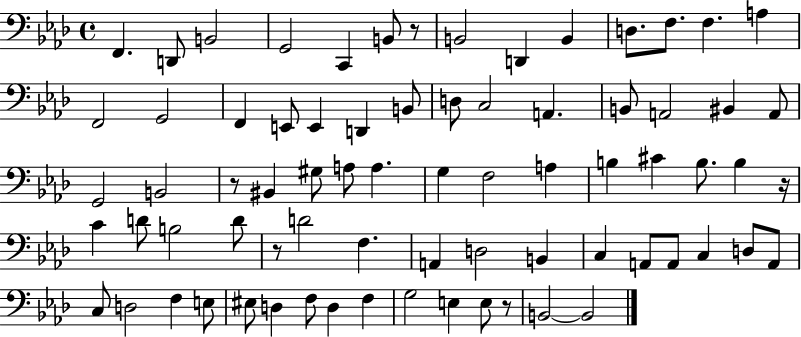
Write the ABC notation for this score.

X:1
T:
M:C
L:1/8
K:Ab clef=bass
F,,3 =D,, =B,,4 | G,,4 C,,2 =B,, z | =B,,4 =D,,2 =B,,2 | =D,3/2 F,3/2 F,3 =A,2 |
F,,4 G,,4 | F,,2 =E,, =E,,2 =D,,2 =B,, | =D, C,4 =A,,3 | =B,, =A,,4 ^B,,2 =A,, |
G,,4 =B,,4 | z ^B,,2 ^G, =A, =A,3 | G,2 F,4 =A,2 | =B,2 ^C2 =B,3/2 =B,2 z/2 |
C2 =D =B,4 =D | z =D4 F,3 | =A,,2 =D,4 =B,,2 | C,2 =A,, =A,, C,2 =D, =A,, |
C, =D,4 F,2 =E, | ^E, =D,2 F, =D,2 F,2 | G,4 =E,2 =E, z | =B,,4- =B,,4 |]